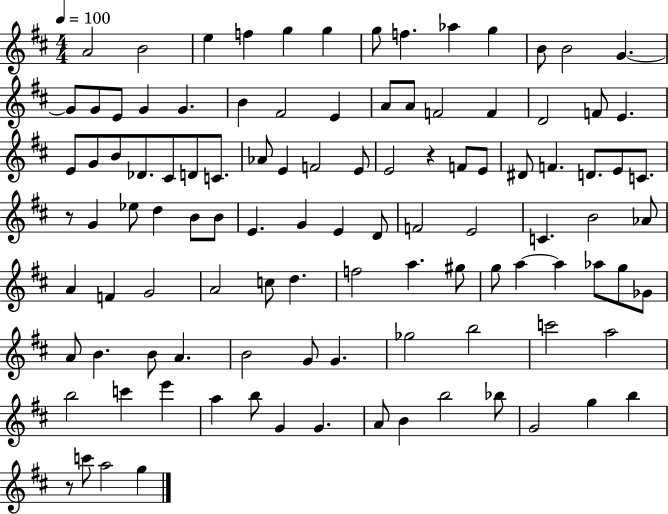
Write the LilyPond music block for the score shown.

{
  \clef treble
  \numericTimeSignature
  \time 4/4
  \key d \major
  \tempo 4 = 100
  a'2 b'2 | e''4 f''4 g''4 g''4 | g''8 f''4. aes''4 g''4 | b'8 b'2 g'4.~ | \break g'8 g'8 e'8 g'4 g'4. | b'4 fis'2 e'4 | a'8 a'8 f'2 f'4 | d'2 f'8 e'4. | \break e'8 g'8 b'8 des'8. cis'8 d'8 c'8. | aes'8 e'4 f'2 e'8 | e'2 r4 f'8 e'8 | dis'8 f'4. d'8. e'8 c'8. | \break r8 g'4 ees''8 d''4 b'8 b'8 | e'4. g'4 e'4 d'8 | f'2 e'2 | c'4. b'2 aes'8 | \break a'4 f'4 g'2 | a'2 c''8 d''4. | f''2 a''4. gis''8 | g''8 a''4~ a''4 aes''8 g''8 ges'8 | \break a'8 b'4. b'8 a'4. | b'2 g'8 g'4. | ges''2 b''2 | c'''2 a''2 | \break b''2 c'''4 e'''4 | a''4 b''8 g'4 g'4. | a'8 b'4 b''2 bes''8 | g'2 g''4 b''4 | \break r8 c'''8 a''2 g''4 | \bar "|."
}